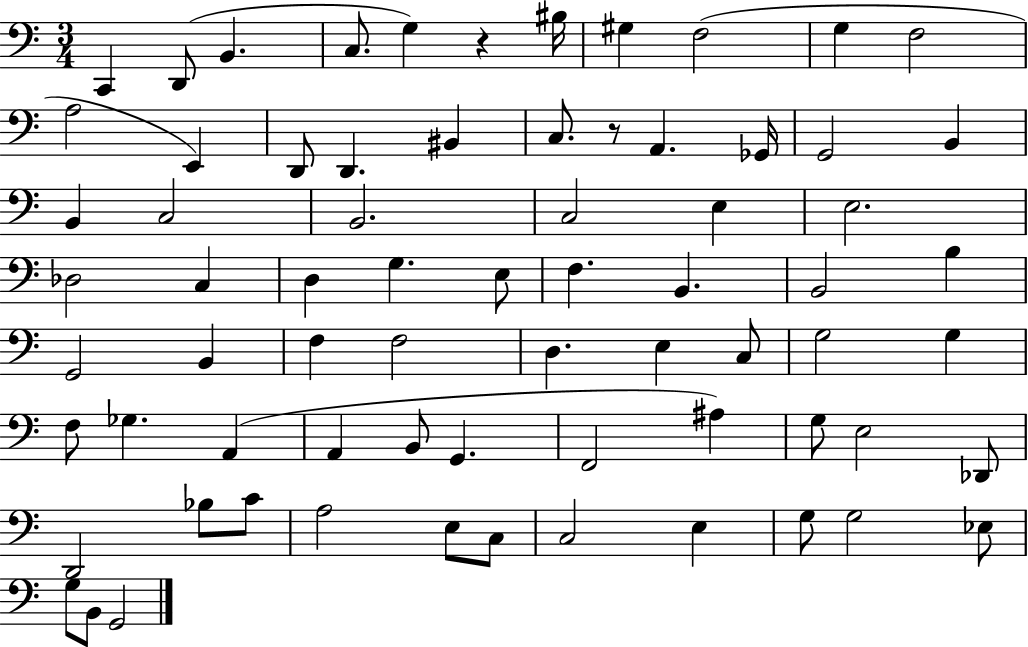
C2/q D2/e B2/q. C3/e. G3/q R/q B#3/s G#3/q F3/h G3/q F3/h A3/h E2/q D2/e D2/q. B#2/q C3/e. R/e A2/q. Gb2/s G2/h B2/q B2/q C3/h B2/h. C3/h E3/q E3/h. Db3/h C3/q D3/q G3/q. E3/e F3/q. B2/q. B2/h B3/q G2/h B2/q F3/q F3/h D3/q. E3/q C3/e G3/h G3/q F3/e Gb3/q. A2/q A2/q B2/e G2/q. F2/h A#3/q G3/e E3/h Db2/e D2/h Bb3/e C4/e A3/h E3/e C3/e C3/h E3/q G3/e G3/h Eb3/e G3/e B2/e G2/h